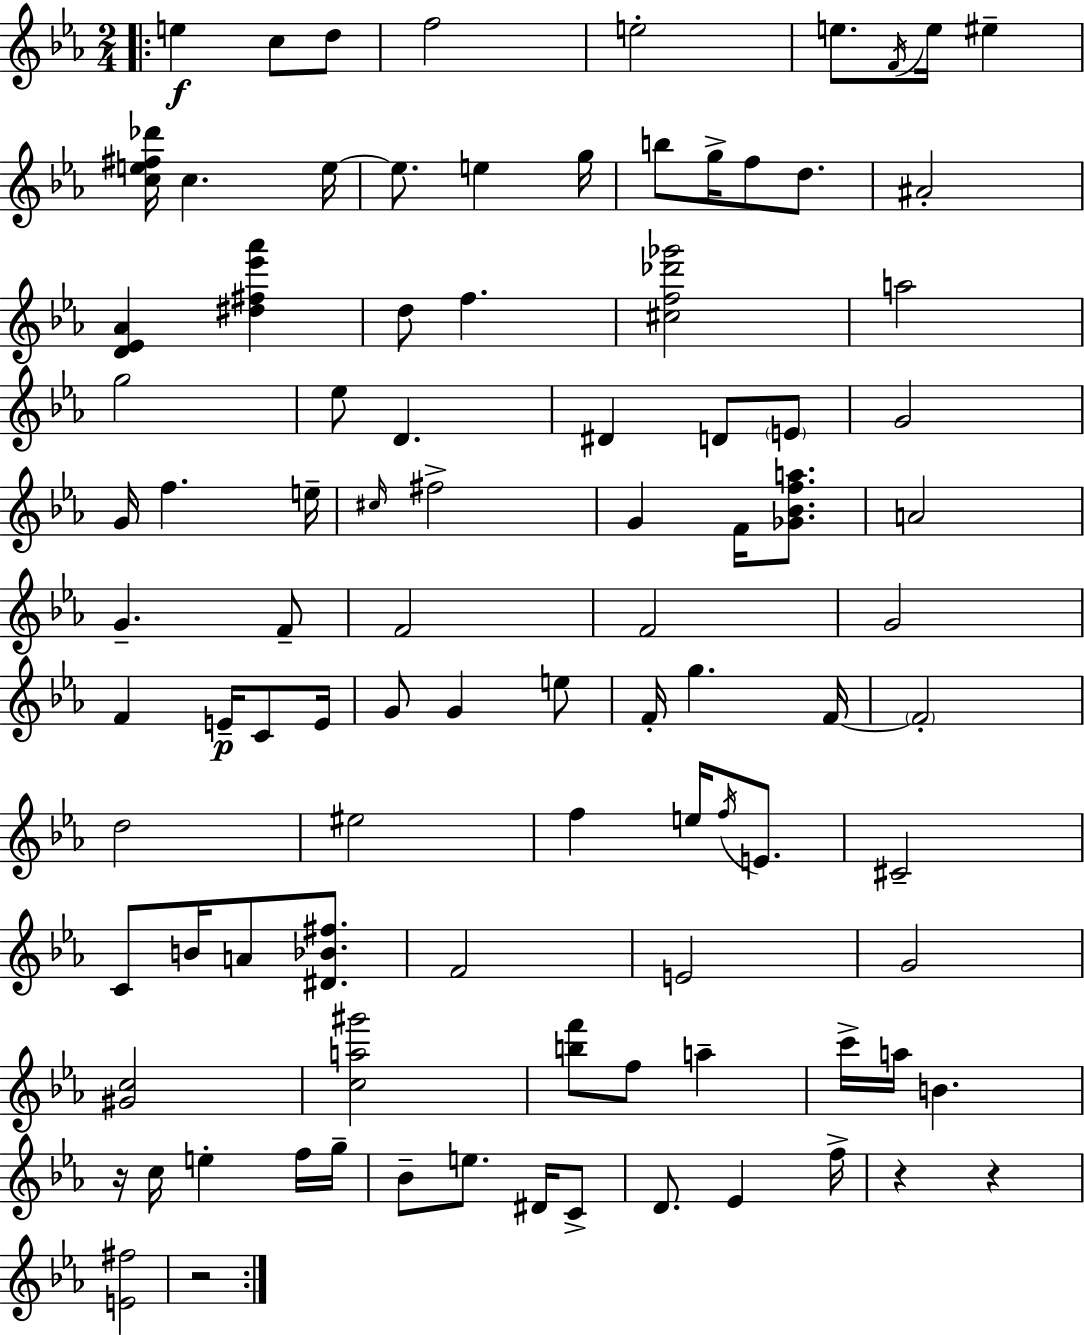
E5/q C5/e D5/e F5/h E5/h E5/e. {F4/s} E5/s E#5/q [C5,E5,F#5,Db6]/s C5/q. E5/s E5/e. E5/q G5/s B5/e G5/s F5/e D5/e. A#4/h [D4,Eb4,Ab4]/q [D#5,F#5,Eb6,Ab6]/q D5/e F5/q. [C#5,F5,Db6,Gb6]/h A5/h G5/h Eb5/e D4/q. D#4/q D4/e E4/e G4/h G4/s F5/q. E5/s {C#5/s} F#5/h G4/q F4/s [Gb4,Bb4,F5,A5]/e. A4/h G4/q. F4/e F4/h F4/h G4/h F4/q E4/s C4/e E4/s G4/e G4/q E5/e F4/s G5/q. F4/s F4/h D5/h E#5/h F5/q E5/s {F5/s} E4/e. C#4/h C4/e B4/s A4/e [D#4,Bb4,F#5]/e. F4/h E4/h G4/h [G#4,C5]/h [C5,A5,G#6]/h [B5,F6]/e F5/e A5/q C6/s A5/s B4/q. R/s C5/s E5/q F5/s G5/s Bb4/e E5/e. D#4/s C4/e D4/e. Eb4/q F5/s R/q R/q [E4,F#5]/h R/h